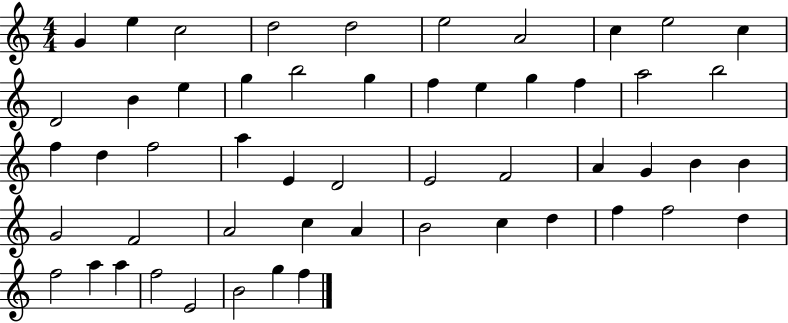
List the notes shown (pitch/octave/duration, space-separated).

G4/q E5/q C5/h D5/h D5/h E5/h A4/h C5/q E5/h C5/q D4/h B4/q E5/q G5/q B5/h G5/q F5/q E5/q G5/q F5/q A5/h B5/h F5/q D5/q F5/h A5/q E4/q D4/h E4/h F4/h A4/q G4/q B4/q B4/q G4/h F4/h A4/h C5/q A4/q B4/h C5/q D5/q F5/q F5/h D5/q F5/h A5/q A5/q F5/h E4/h B4/h G5/q F5/q